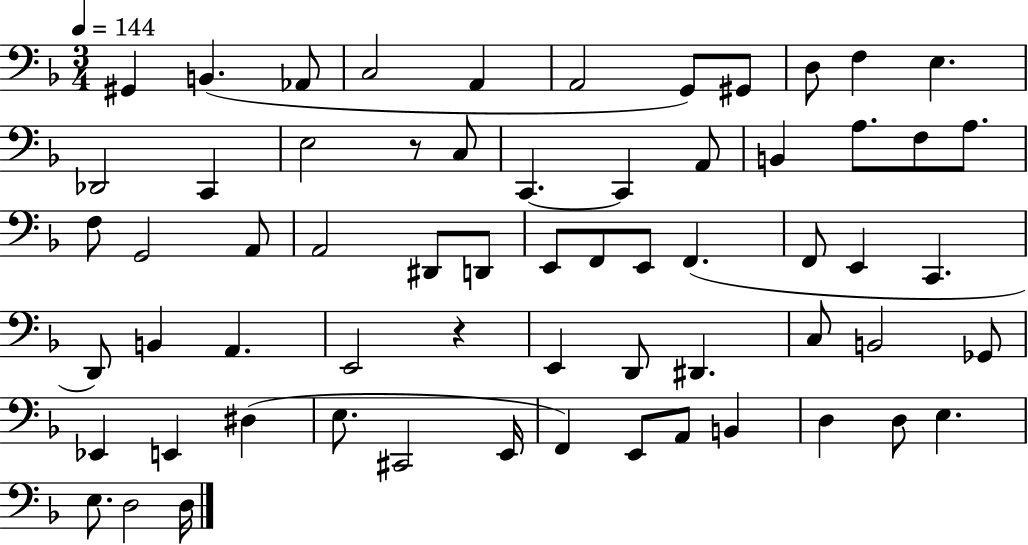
G#2/q B2/q. Ab2/e C3/h A2/q A2/h G2/e G#2/e D3/e F3/q E3/q. Db2/h C2/q E3/h R/e C3/e C2/q. C2/q A2/e B2/q A3/e. F3/e A3/e. F3/e G2/h A2/e A2/h D#2/e D2/e E2/e F2/e E2/e F2/q. F2/e E2/q C2/q. D2/e B2/q A2/q. E2/h R/q E2/q D2/e D#2/q. C3/e B2/h Gb2/e Eb2/q E2/q D#3/q E3/e. C#2/h E2/s F2/q E2/e A2/e B2/q D3/q D3/e E3/q. E3/e. D3/h D3/s